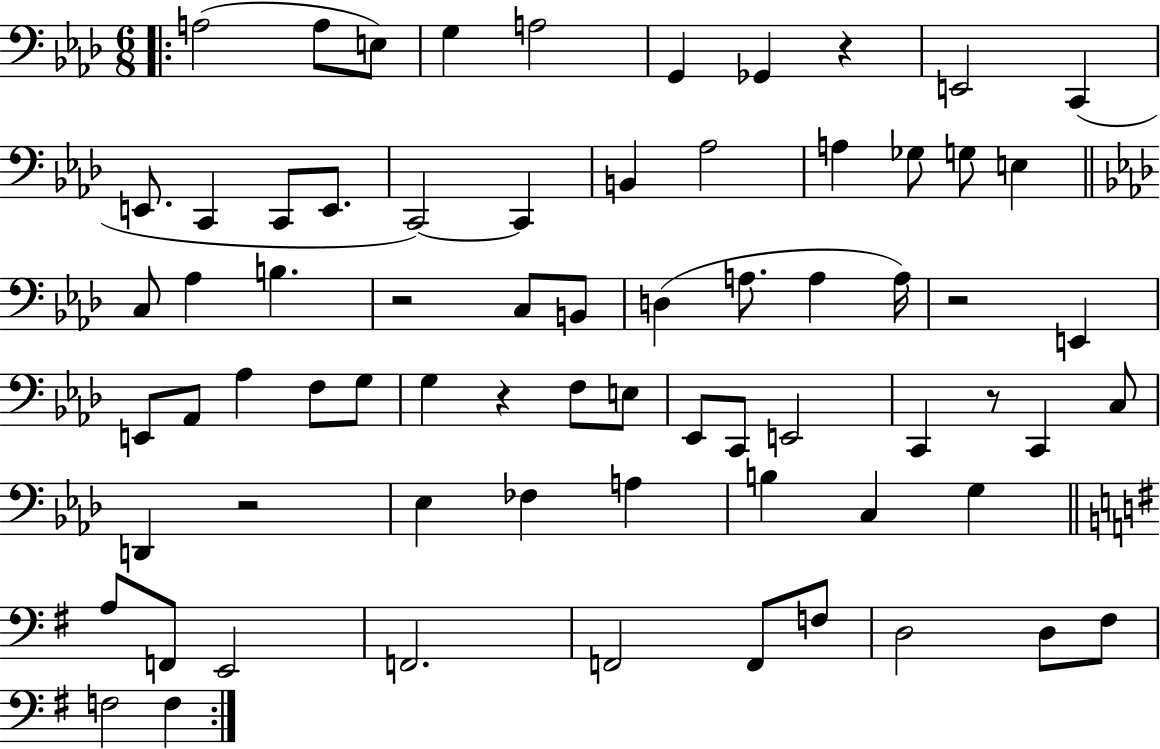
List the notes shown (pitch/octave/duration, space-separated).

A3/h A3/e E3/e G3/q A3/h G2/q Gb2/q R/q E2/h C2/q E2/e. C2/q C2/e E2/e. C2/h C2/q B2/q Ab3/h A3/q Gb3/e G3/e E3/q C3/e Ab3/q B3/q. R/h C3/e B2/e D3/q A3/e. A3/q A3/s R/h E2/q E2/e Ab2/e Ab3/q F3/e G3/e G3/q R/q F3/e E3/e Eb2/e C2/e E2/h C2/q R/e C2/q C3/e D2/q R/h Eb3/q Fb3/q A3/q B3/q C3/q G3/q A3/e F2/e E2/h F2/h. F2/h F2/e F3/e D3/h D3/e F#3/e F3/h F3/q